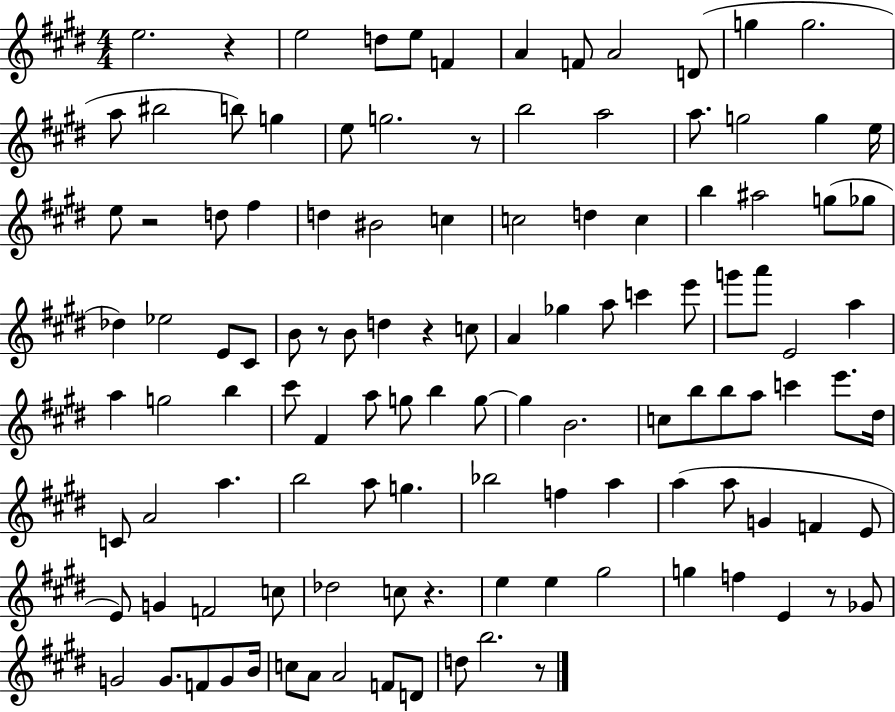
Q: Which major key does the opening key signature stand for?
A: E major